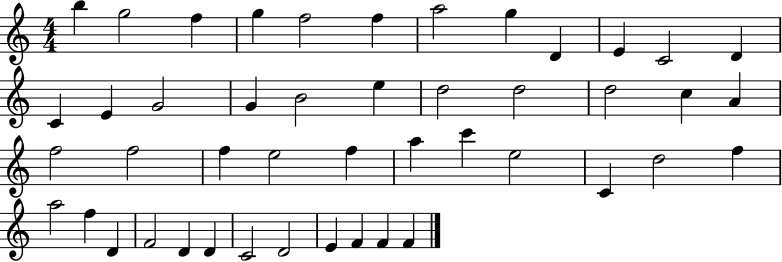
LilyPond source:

{
  \clef treble
  \numericTimeSignature
  \time 4/4
  \key c \major
  b''4 g''2 f''4 | g''4 f''2 f''4 | a''2 g''4 d'4 | e'4 c'2 d'4 | \break c'4 e'4 g'2 | g'4 b'2 e''4 | d''2 d''2 | d''2 c''4 a'4 | \break f''2 f''2 | f''4 e''2 f''4 | a''4 c'''4 e''2 | c'4 d''2 f''4 | \break a''2 f''4 d'4 | f'2 d'4 d'4 | c'2 d'2 | e'4 f'4 f'4 f'4 | \break \bar "|."
}